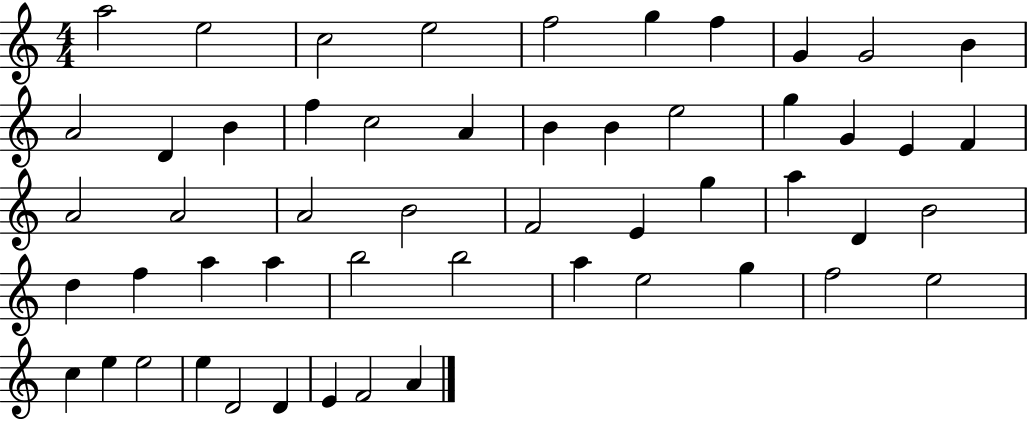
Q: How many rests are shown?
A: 0